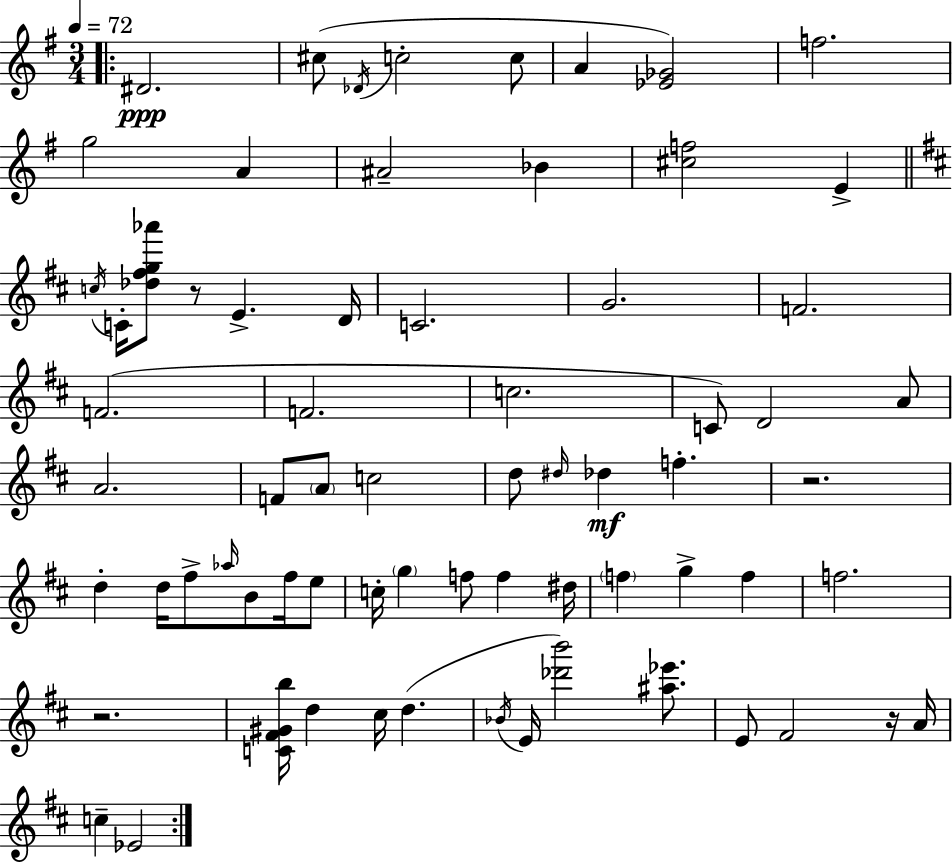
X:1
T:
M:3/4
L:1/8
Q:1/4=72
K:Em
|: !ppp!^D6 | (^c {/_D/2} .=c4 =c | A2 [_E_G]4) | =f6 |
g4 A2 | !tenuto!^A4 _B2 | [^c=f]4 !accent!E2 ||
K:Bm
{/=c/2} .=C/2 [_dfg_a'] z !accent!E3 =D/2 | =C6 | G6 | =F6 |
(=F6 | =F6 | =c6 | =C) D4 A |
A6 | =F A =c4 | d {^d/2} !mf!_d2 .=f3 | z6 |
.d2 d/2 !accent!f {_a/2} B f/2 e | .=c/2 g2 =f =f2 ^d/2 | =f2 !accent!g2 =f2 | =f6 |
z6 | [=CF^Gb]/2 d2 ^c/2 (d3 | {/_B/2} E/2 [_d'=b']4) [^a_e']3/2 | E F4 z/2 A/2 |
!tenuto!=c2 _E4 :|